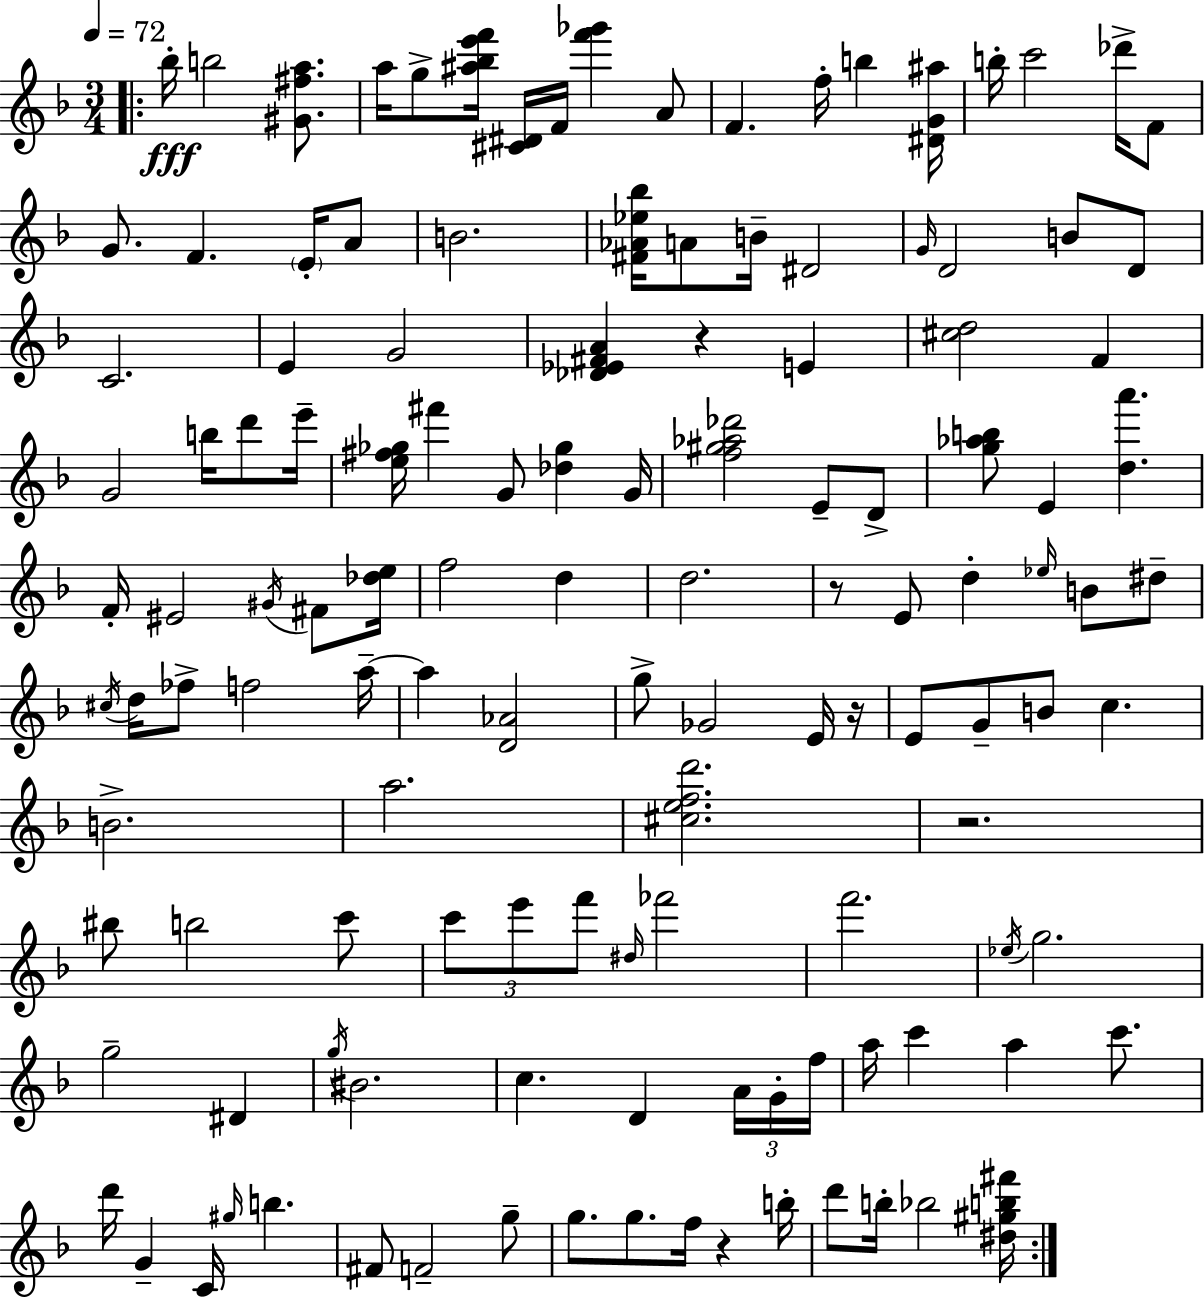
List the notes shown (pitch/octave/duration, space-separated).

Bb5/s B5/h [G#4,F#5,A5]/e. A5/s G5/e [A#5,Bb5,E6,F6]/s [C#4,D#4]/s F4/s [F6,Gb6]/q A4/e F4/q. F5/s B5/q [D#4,G4,A#5]/s B5/s C6/h Db6/s F4/e G4/e. F4/q. E4/s A4/e B4/h. [F#4,Ab4,Eb5,Bb5]/s A4/e B4/s D#4/h {G4/s} D4/h B4/e D4/e C4/h. E4/q G4/h [Db4,Eb4,F#4,A4]/q R/q E4/q [C#5,D5]/h F4/q G4/h B5/s D6/e E6/s [E5,F#5,Gb5]/s F#6/q G4/e [Db5,Gb5]/q G4/s [F5,G#5,Ab5,Db6]/h E4/e D4/e [G5,Ab5,B5]/e E4/q [D5,A6]/q. F4/s E#4/h {G#4/s} F#4/e [Db5,E5]/s F5/h D5/q D5/h. R/e E4/e D5/q {Eb5/s} B4/e D#5/e {C#5/s} D5/s Fb5/e F5/h A5/s A5/q [D4,Ab4]/h G5/e Gb4/h E4/s R/s E4/e G4/e B4/e C5/q. B4/h. A5/h. [C#5,E5,F5,D6]/h. R/h. B#5/e B5/h C6/e 3(C6/e E6/e F6/e) {D#5/s} Fb6/h F6/h. {Eb5/s} G5/h. G5/h D#4/q {G5/s} B#4/h. C5/q. D4/q 3(A4/s G4/s F5/s) A5/s C6/q A5/q C6/e. D6/s G4/q C4/s {G#5/s} B5/q. F#4/e F4/h G5/e G5/e. G5/e. F5/s R/q B5/s D6/e B5/s Bb5/h [D#5,G#5,B5,F#6]/s